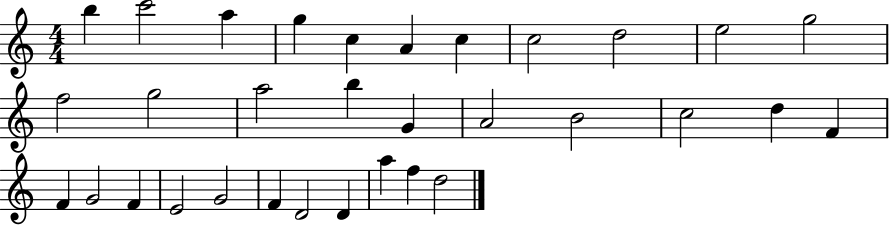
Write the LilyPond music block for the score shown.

{
  \clef treble
  \numericTimeSignature
  \time 4/4
  \key c \major
  b''4 c'''2 a''4 | g''4 c''4 a'4 c''4 | c''2 d''2 | e''2 g''2 | \break f''2 g''2 | a''2 b''4 g'4 | a'2 b'2 | c''2 d''4 f'4 | \break f'4 g'2 f'4 | e'2 g'2 | f'4 d'2 d'4 | a''4 f''4 d''2 | \break \bar "|."
}